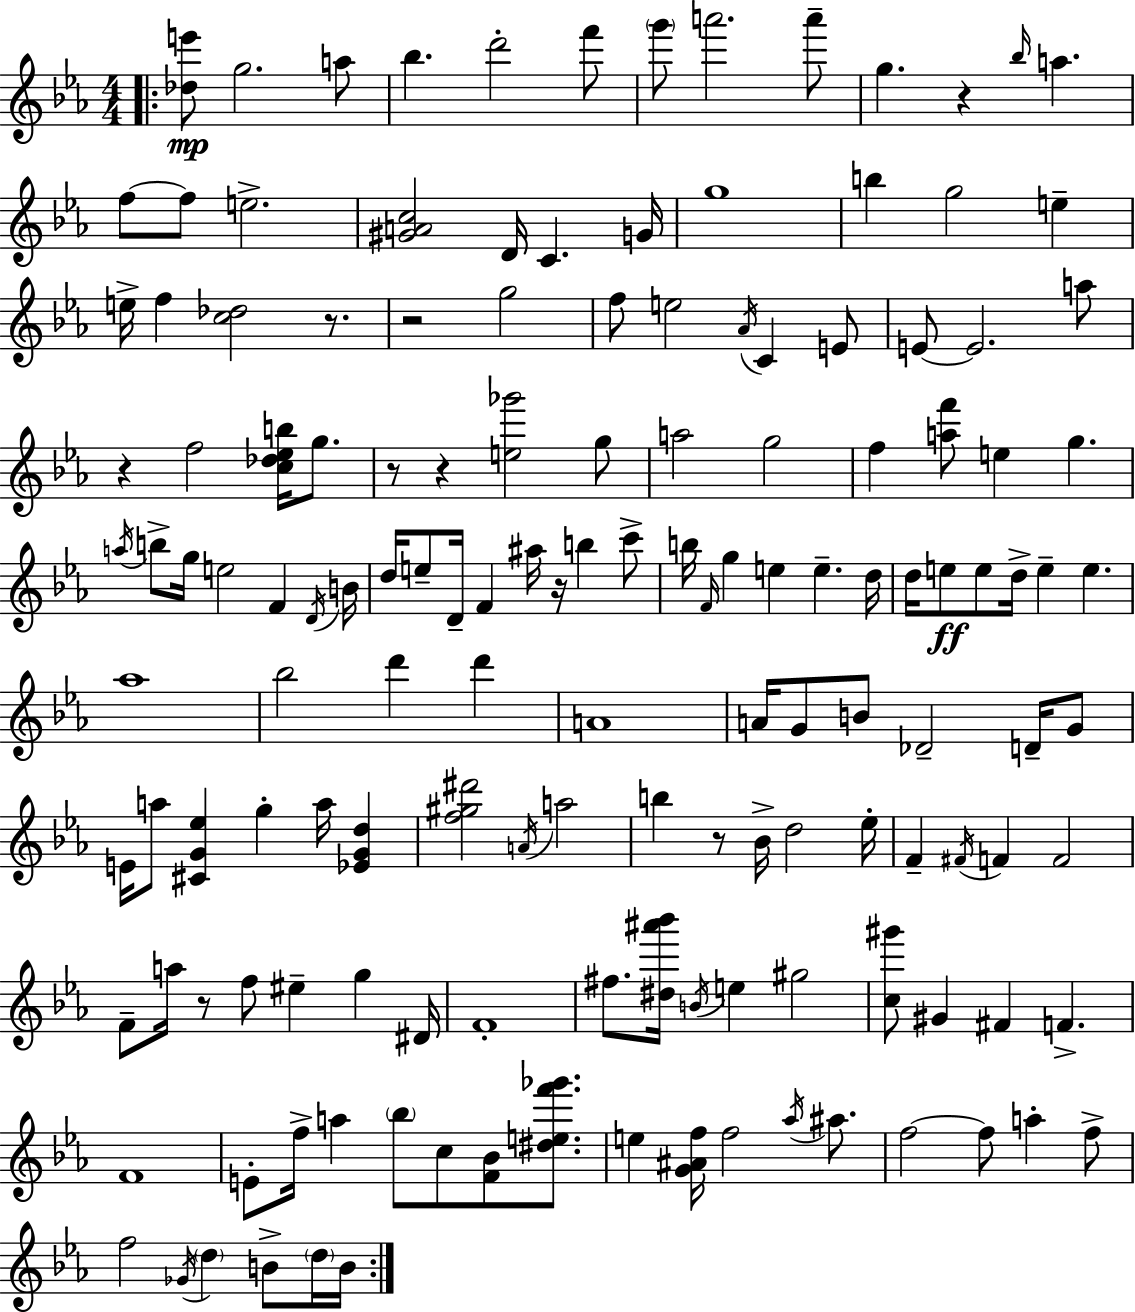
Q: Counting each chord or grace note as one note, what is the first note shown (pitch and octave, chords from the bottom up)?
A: [Db5,E6]